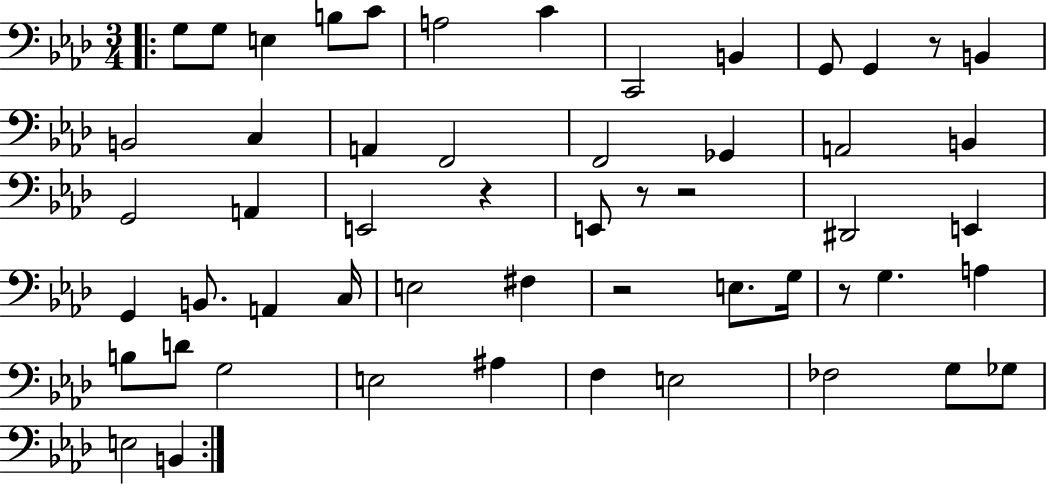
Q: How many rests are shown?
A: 6